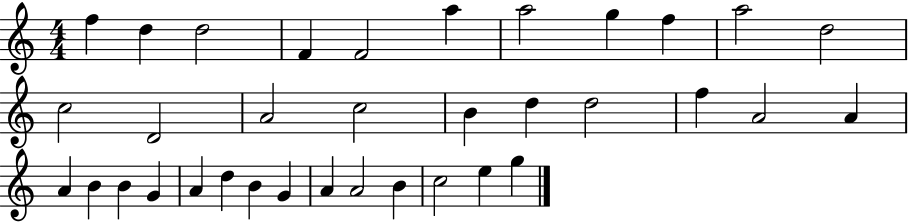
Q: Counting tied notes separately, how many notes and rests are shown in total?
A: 35